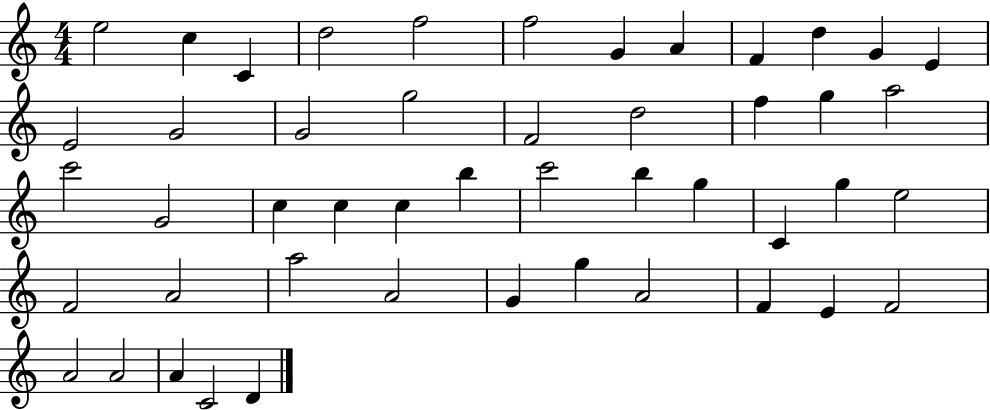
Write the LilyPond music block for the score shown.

{
  \clef treble
  \numericTimeSignature
  \time 4/4
  \key c \major
  e''2 c''4 c'4 | d''2 f''2 | f''2 g'4 a'4 | f'4 d''4 g'4 e'4 | \break e'2 g'2 | g'2 g''2 | f'2 d''2 | f''4 g''4 a''2 | \break c'''2 g'2 | c''4 c''4 c''4 b''4 | c'''2 b''4 g''4 | c'4 g''4 e''2 | \break f'2 a'2 | a''2 a'2 | g'4 g''4 a'2 | f'4 e'4 f'2 | \break a'2 a'2 | a'4 c'2 d'4 | \bar "|."
}